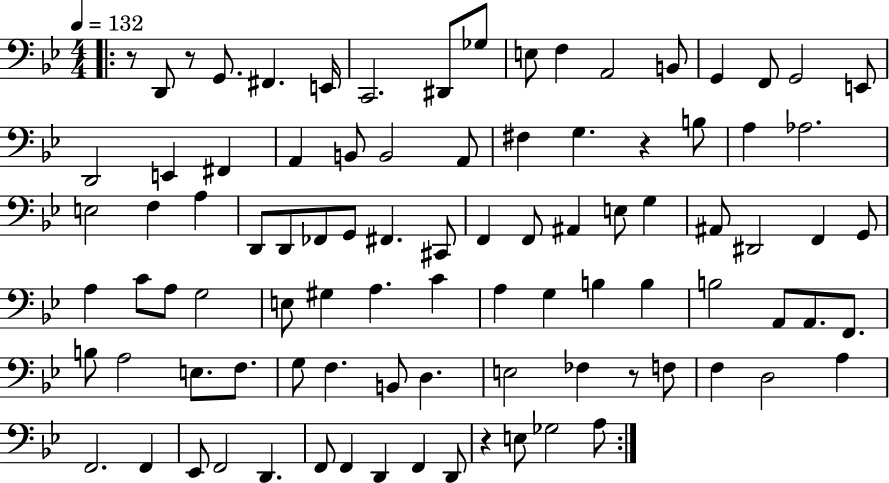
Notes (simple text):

R/e D2/e R/e G2/e. F#2/q. E2/s C2/h. D#2/e Gb3/e E3/e F3/q A2/h B2/e G2/q F2/e G2/h E2/e D2/h E2/q F#2/q A2/q B2/e B2/h A2/e F#3/q G3/q. R/q B3/e A3/q Ab3/h. E3/h F3/q A3/q D2/e D2/e Fb2/e G2/e F#2/q. C#2/e F2/q F2/e A#2/q E3/e G3/q A#2/e D#2/h F2/q G2/e A3/q C4/e A3/e G3/h E3/e G#3/q A3/q. C4/q A3/q G3/q B3/q B3/q B3/h A2/e A2/e. F2/e. B3/e A3/h E3/e. F3/e. G3/e F3/q. B2/e D3/q. E3/h Fb3/q R/e F3/e F3/q D3/h A3/q F2/h. F2/q Eb2/e F2/h D2/q. F2/e F2/q D2/q F2/q D2/e R/q E3/e Gb3/h A3/e